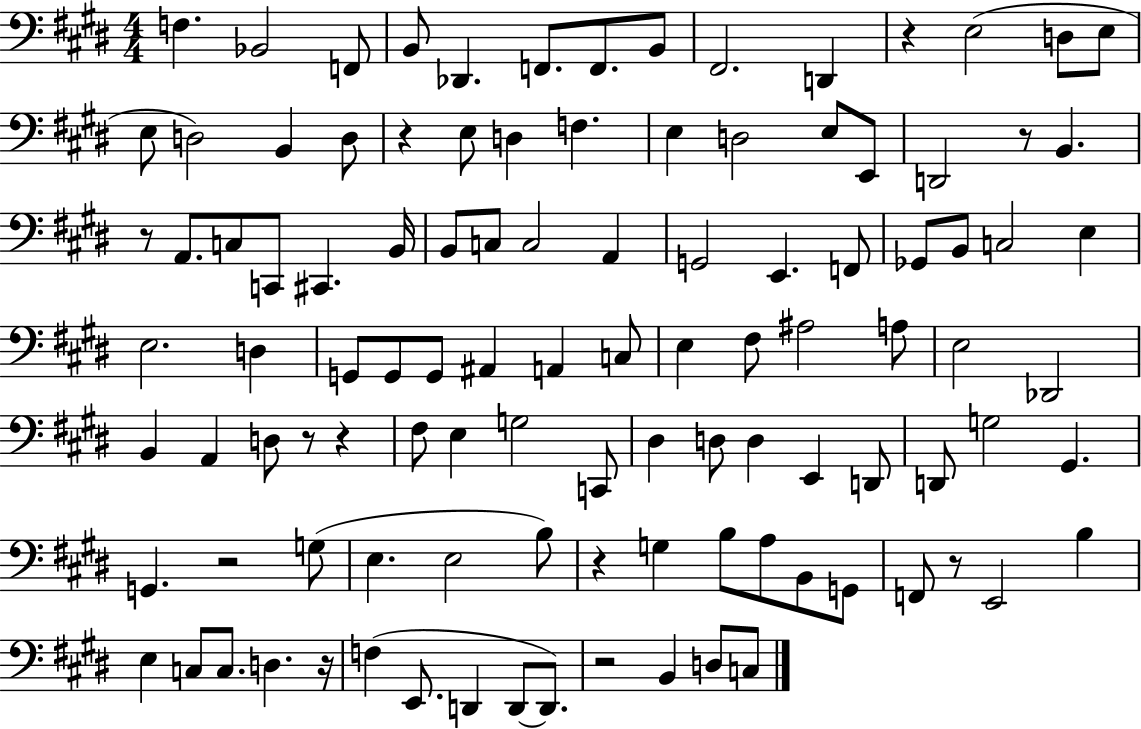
{
  \clef bass
  \numericTimeSignature
  \time 4/4
  \key e \major
  f4. bes,2 f,8 | b,8 des,4. f,8. f,8. b,8 | fis,2. d,4 | r4 e2( d8 e8 | \break e8 d2) b,4 d8 | r4 e8 d4 f4. | e4 d2 e8 e,8 | d,2 r8 b,4. | \break r8 a,8. c8 c,8 cis,4. b,16 | b,8 c8 c2 a,4 | g,2 e,4. f,8 | ges,8 b,8 c2 e4 | \break e2. d4 | g,8 g,8 g,8 ais,4 a,4 c8 | e4 fis8 ais2 a8 | e2 des,2 | \break b,4 a,4 d8 r8 r4 | fis8 e4 g2 c,8 | dis4 d8 d4 e,4 d,8 | d,8 g2 gis,4. | \break g,4. r2 g8( | e4. e2 b8) | r4 g4 b8 a8 b,8 g,8 | f,8 r8 e,2 b4 | \break e4 c8 c8. d4. r16 | f4( e,8. d,4 d,8~ d,8.) | r2 b,4 d8 c8 | \bar "|."
}